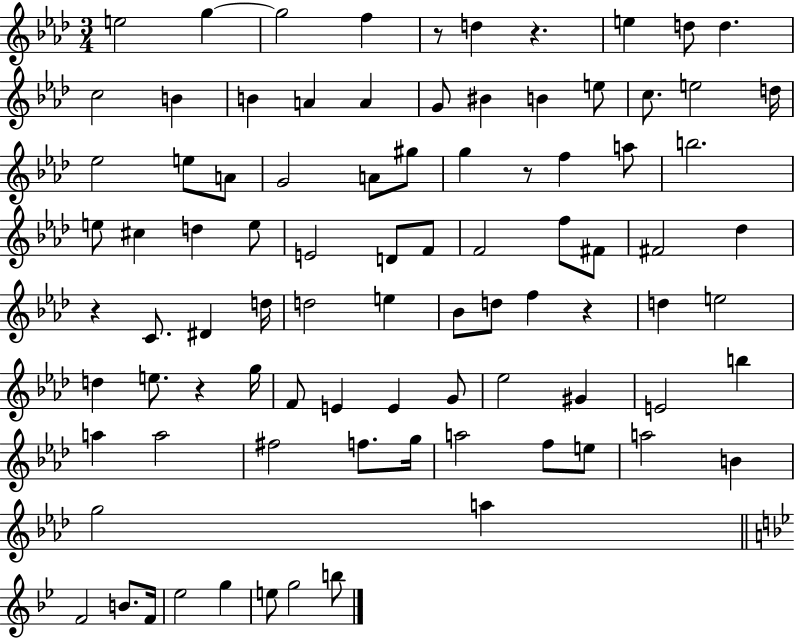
X:1
T:
M:3/4
L:1/8
K:Ab
=e4 g2- | g4 f2 | z =d2 z3 | =e2 =d =d3 |
c4 =B2 | =B2 =A2 =A2 | G ^B2 =B2 =e | c3/2 =e4 =d/2 |
e4 =e =A | G4 =A ^g | g2 z f2 =a | =b6 |
=e ^c2 =d2 =e | =E4 =D F | F4 f ^F | ^F4 d2 |
z2 C3/2 ^D2 =d/2 | =d4 =e2 | B =d f2 z2 | =d2 =e4 |
=d2 =e3/2 z2 g/2 | F =E2 =E2 G | e4 ^G2 | =E4 =b2 |
=a2 =a4 | ^f4 =f3/2 g/2 | =a4 f =e | =a4 =B2 |
g4 =a2 ||
K:Gm
F4 =B3/2 F/2 | e4 g2 | =e g4 =b |]